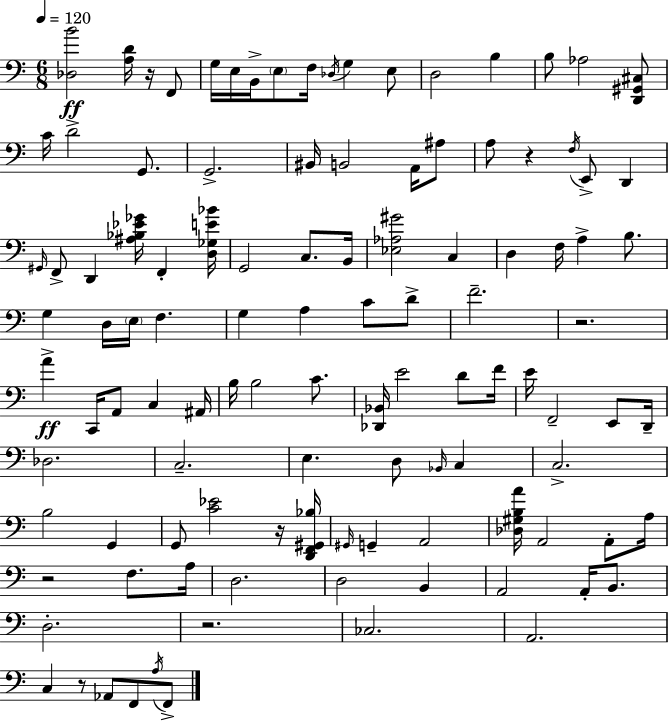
[Db3,B4]/h [A3,D4]/s R/s F2/e G3/s E3/s B2/s E3/e F3/s {Db3/s} G3/q E3/e D3/h B3/q B3/e Ab3/h [D2,G#2,C#3]/e C4/s D4/h G2/e. G2/h. B#2/s B2/h A2/s A#3/e A3/e R/q {F3/s} E2/e D2/q {G#2/s} F2/e D2/q [A#3,Bb3,Eb4,Gb4]/s F2/q [D3,Gb3,E4,Bb4]/s G2/h C3/e. B2/s [Eb3,Ab3,G#4]/h C3/q D3/q F3/s A3/q B3/e. G3/q D3/s E3/s F3/q. G3/q A3/q C4/e D4/e F4/h. R/h. A4/q C2/s A2/e C3/q A#2/s B3/s B3/h C4/e. [Db2,Bb2]/s E4/h D4/e F4/s E4/s F2/h E2/e D2/s Db3/h. C3/h. E3/q. D3/e {Bb2/s} C3/q C3/h. B3/h G2/q G2/e [C4,Eb4]/h R/s [D2,F2,G#2,Bb3]/s {G#2/s} G2/q A2/h [Db3,G#3,B3,A4]/s A2/h A2/e A3/s R/h F3/e. A3/s D3/h. D3/h B2/q A2/h A2/s B2/e. D3/h. R/h. Cb3/h. A2/h. C3/q R/e Ab2/e F2/e {A3/s} F2/e